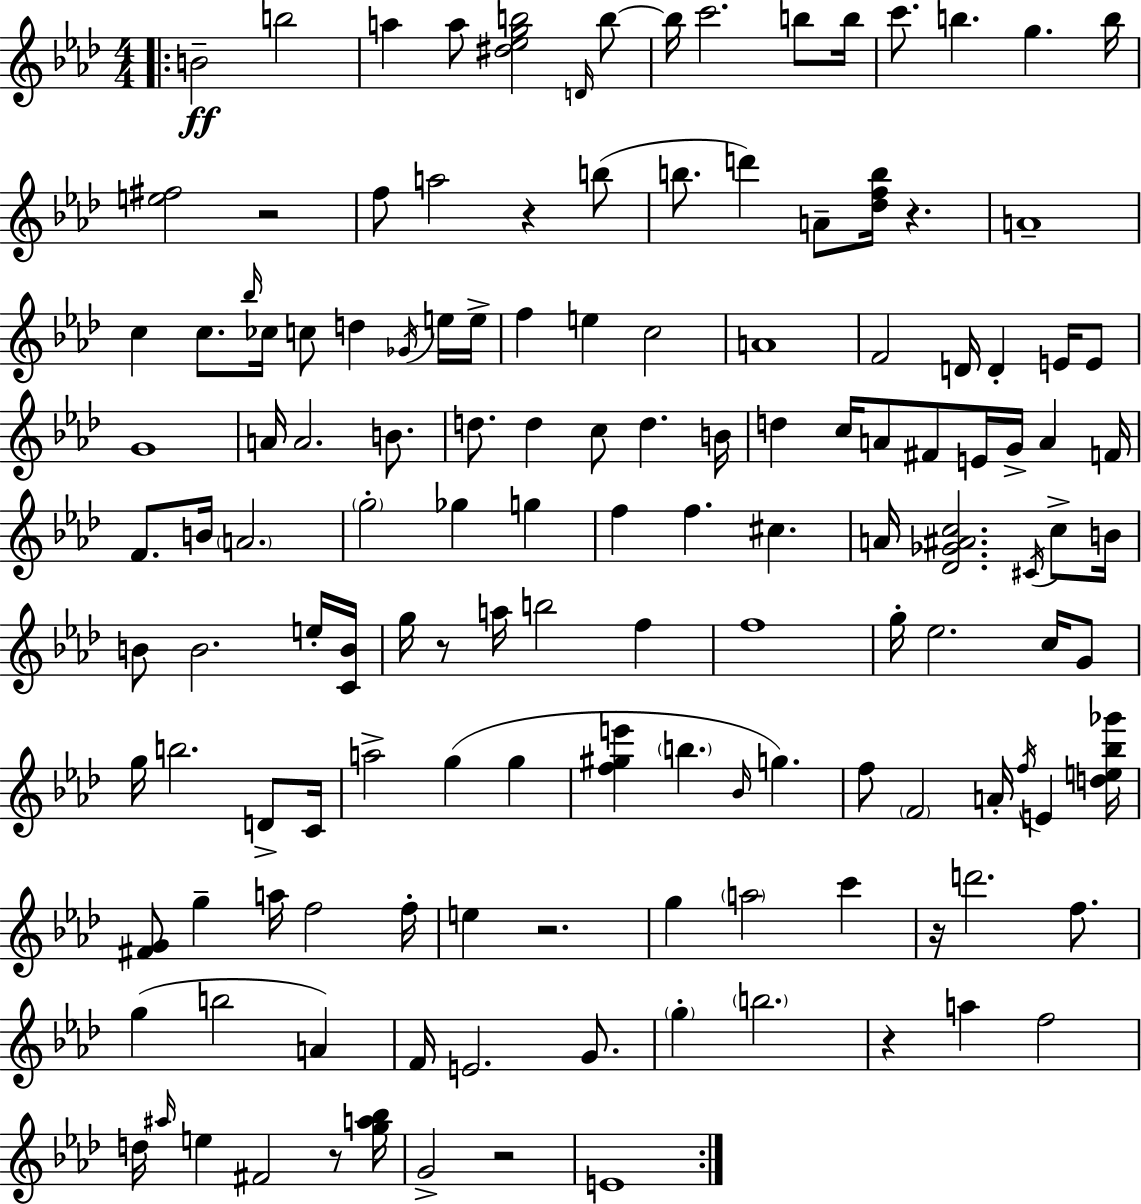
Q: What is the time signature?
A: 4/4